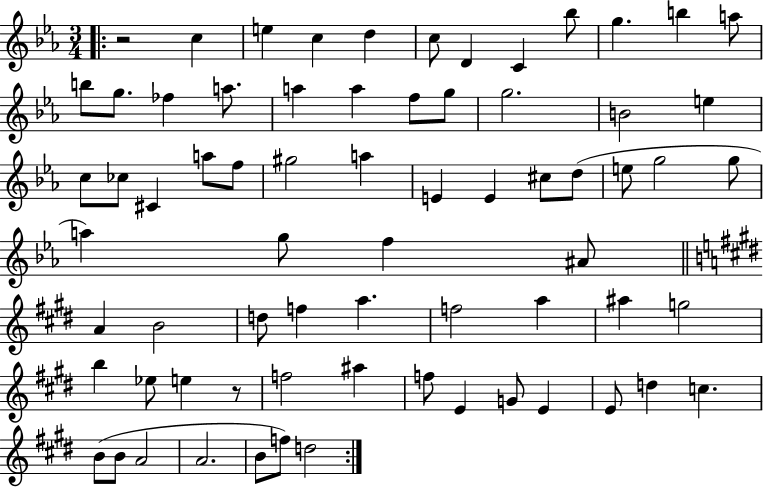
X:1
T:
M:3/4
L:1/8
K:Eb
|: z4 c2 | =e2 c2 d2 | c D2 C2 b | g3 =b2 =a |
=b g3/2 _f2 =a3/2 | =a2 =a2 f g | g6 | =B4 =e2 |
c _c ^C2 =a f | ^g4 =a2 | =E2 =E2 ^c (d | =e g4 g |
=a2) g f2 ^A ||
K:E
A2 B4 | =d =f2 a3 | =f4 a2 | ^a2 =g4 |
b2 _e =e2 z | =f4 ^a2 | =f E2 =G E2 | E =d2 =c3 |
(B B A4 | A6 | B =f) =d4 :|